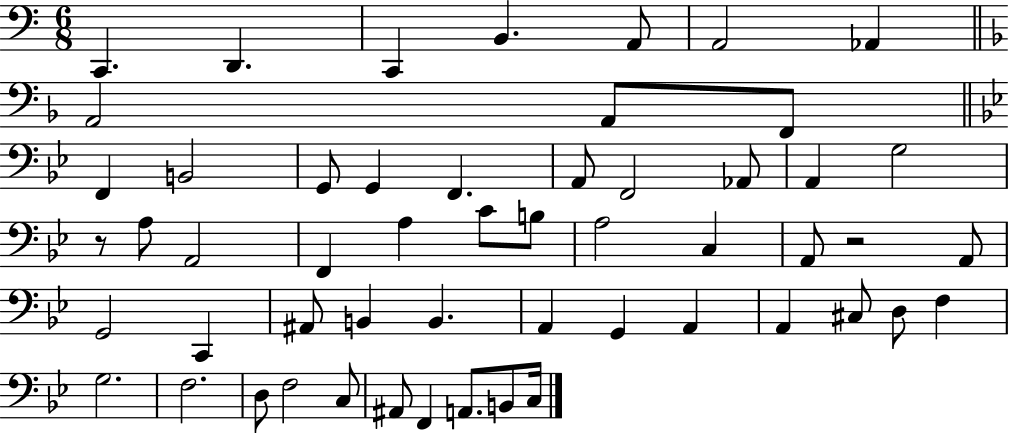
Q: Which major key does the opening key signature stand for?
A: C major